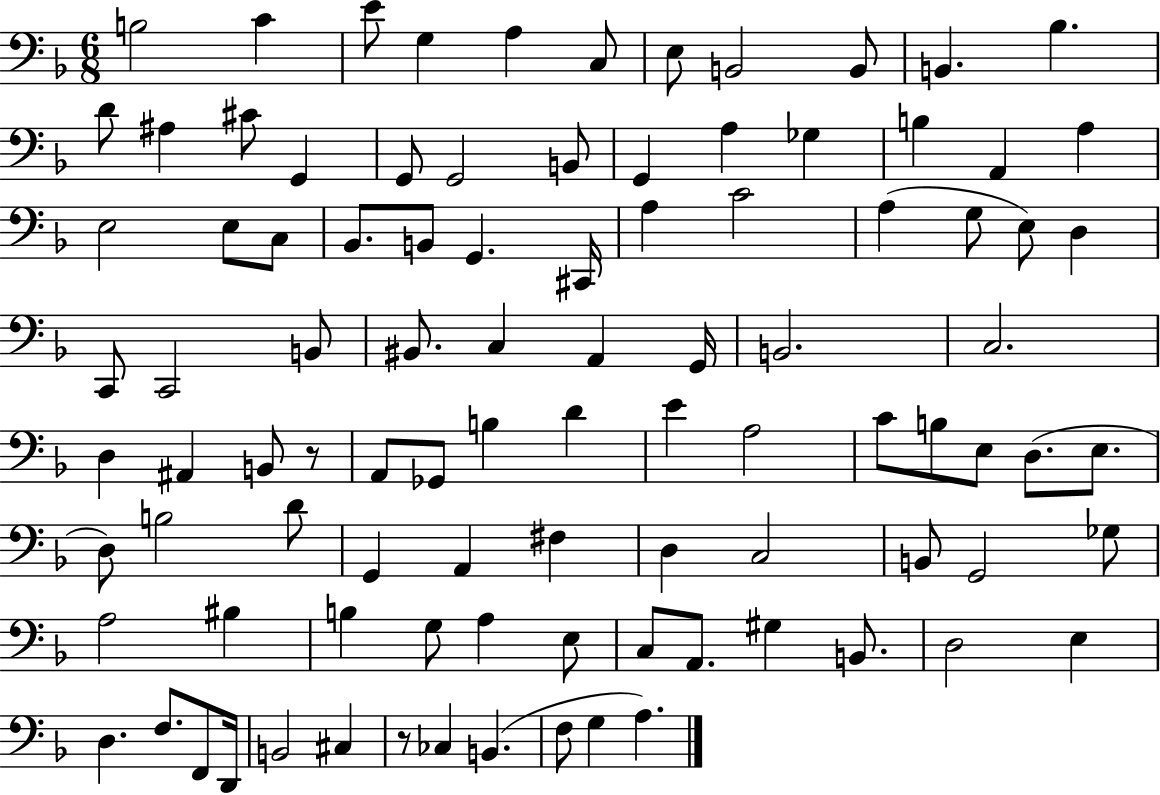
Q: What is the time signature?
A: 6/8